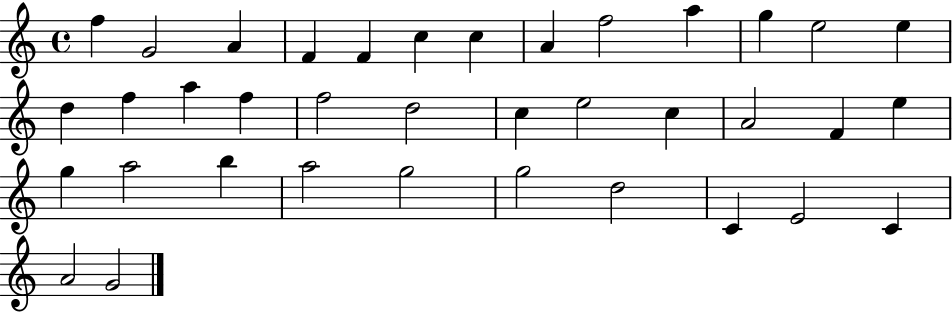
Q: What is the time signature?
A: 4/4